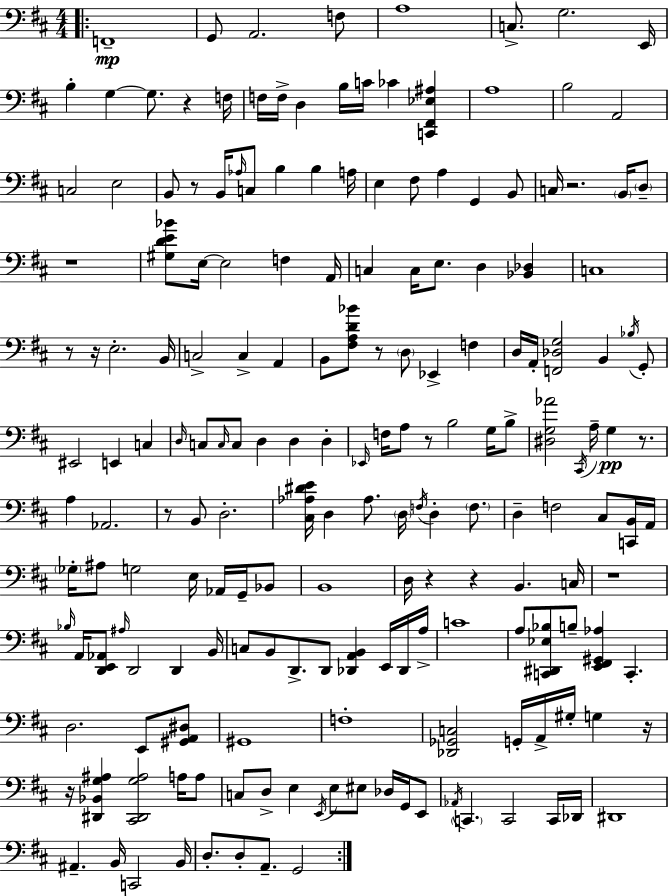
X:1
T:
M:4/4
L:1/8
K:D clef=bass
|: !mp!!tenuto!=F,,8 | G,, A,,6 =F, | A,8 | !accent!=C,3/2 G,6 E,,/2 |
.B,2 G,2- G,3/2 z2 =F,/2 | =F,/2 !accent!=F,/2 D,2 B,/2 =C/2 _C2 [=C,,^F,,_E,^A,]2 | A,8 | B,4 A,,4 |
=C,4 E,4 | B,, z B,,/2 {_A,/2} =C, B,2 B,2 =A,/2 | E,2 F, A,2 G,,2 B,, | =C,/2 z6 B,,/2 !tenuto!D, |
z8 | [^G,DE_B] E,/2- E,4 =F,2 A,,/2 | =C,2 =C,/2 E,3/2 D,2 [_B,,_D,]2 | =C,8 |
z z/2 .E,6 B,,/2 | !accent!=C,4 !accent!=C,2 A,,2 | B,, [F,A,D_B] z D, !accent!_E,,2 =F,2 | D,/2 .A,,/2 [=F,,_D,G,]4 B,,2 {/_B,/2} .G,, |
^E,,4 =E,,2 =C,2 | {D,/2} =C, {=C,/2} =C, D,2 D,2 .D,2 | {_E,,/2} =F,/2 A, z B,4 G,/2 !accent!B, | [^D,G,_A]4 {/C,,/2} !tenuto!=A,/2 !pp!G,2 z3/2 |
A,2 _A,,6 | z B,, .D,6 | [C,_A,^DE]/2 =D,2 _A,3/2 =D,/2 {/=F,/2} .=D,2 =F,3/2 | !tenuto!D,2 =F,4 C, [=C,,B,,]/2 A,,/2 |
._G,/2 ^A, =G,4 E,/2 _A,,/2 !tenuto!=G,,/2 _B,, | B,,8 | D,/2 z2 z2 B,,3 =C,/2 | z8 |
{_B,/2} A,,/2 [D,,E,,_A,,] {^A,/2} D,,4 D,,2 =B,,/2 | =C, B,, !accent!D,,3/2 D,, [_D,,A,,B,,]2 E,,/2 _D,,/2 !accent!A,/2 | =C8 | A, [=C,,^D,,_E,_B,] !tenuto!=B, [=E,,F,,^G,,_A,]2 .=C,,3 |
D,6 E,, [^G,,A,,^D,] | ^G,,8 | .=F,8 | [_D,,_G,,=C,]4 .=G,,/2 !accent!A,,/2 .^G,/2 =G,2 z/2 |
z/2 [^D,,_B,,G,^A,]2 [C,,^D,,G,^A,]4 =A,/2 =A, | =C, !accent!D, E,2 {/E,,/2} E, ^E, _D,/2 G,,/2 =E,, | {/_A,,/2} =C,,3 =C,,4 =C,,/2 _D,,/2 | ^D,,8 |
!tenuto!^A,,3 B,,/2 =C,,4 B,,/2 | .D,3/2 .D, !tenuto!A,,3/2 G,,4 :|